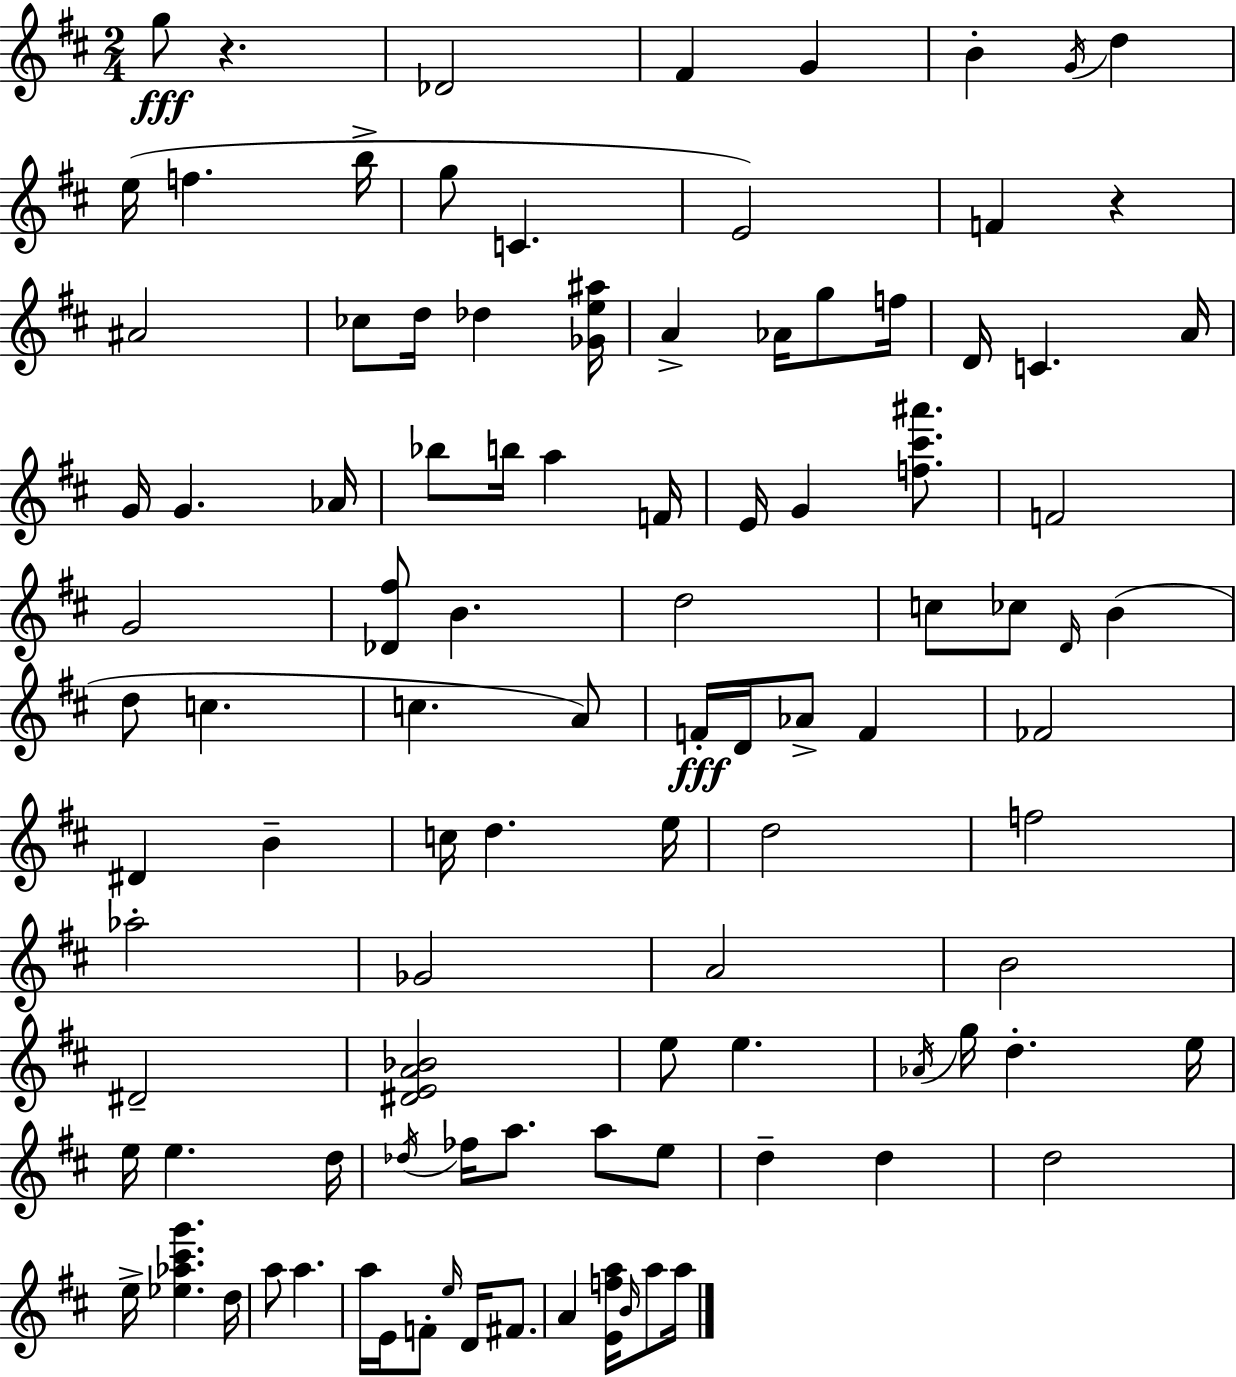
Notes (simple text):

G5/e R/q. Db4/h F#4/q G4/q B4/q {G4/s} D5/q E5/s F5/q. B5/s G5/e C4/q. E4/h F4/q R/q A#4/h Cb5/e D5/s Db5/q [Gb4,E5,A#5]/s A4/q Ab4/s G5/e F5/s D4/s C4/q. A4/s G4/s G4/q. Ab4/s Bb5/e B5/s A5/q F4/s E4/s G4/q [F5,C#6,A#6]/e. F4/h G4/h [Db4,F#5]/e B4/q. D5/h C5/e Cb5/e {D4/s} B4/q D5/e C5/q. C5/q. A4/e F4/s D4/s Ab4/e F4/q Fb4/h D#4/q B4/q C5/s D5/q. E5/s D5/h F5/h Ab5/h Gb4/h A4/h B4/h D#4/h [D#4,E4,A4,Bb4]/h E5/e E5/q. {Ab4/s} G5/s D5/q. E5/s E5/s E5/q. D5/s {Db5/s} Fb5/s A5/e. A5/e E5/e D5/q D5/q D5/h E5/s [Eb5,Ab5,C#6,G6]/q. D5/s A5/e A5/q. A5/s E4/s F4/e {E5/s} D4/s F#4/e. A4/q [E4,F5,A5]/s {B4/s} A5/e A5/s